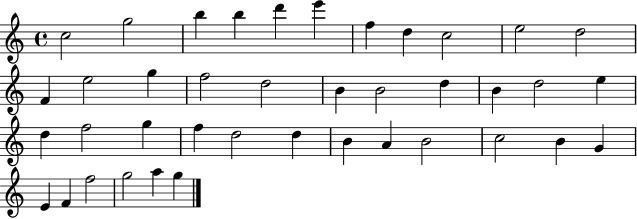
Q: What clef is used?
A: treble